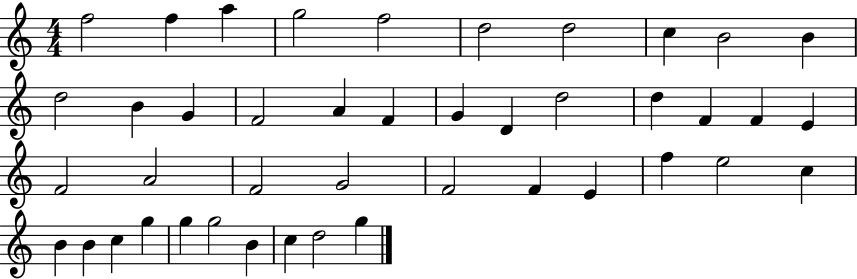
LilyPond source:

{
  \clef treble
  \numericTimeSignature
  \time 4/4
  \key c \major
  f''2 f''4 a''4 | g''2 f''2 | d''2 d''2 | c''4 b'2 b'4 | \break d''2 b'4 g'4 | f'2 a'4 f'4 | g'4 d'4 d''2 | d''4 f'4 f'4 e'4 | \break f'2 a'2 | f'2 g'2 | f'2 f'4 e'4 | f''4 e''2 c''4 | \break b'4 b'4 c''4 g''4 | g''4 g''2 b'4 | c''4 d''2 g''4 | \bar "|."
}